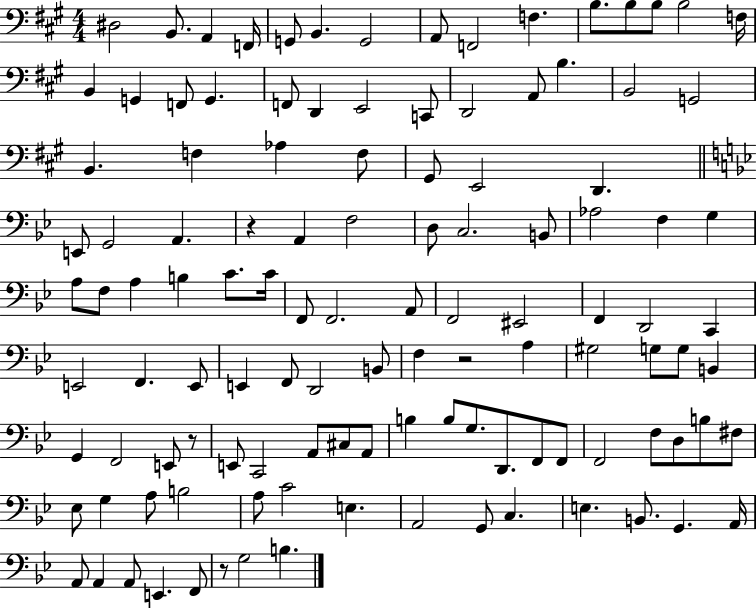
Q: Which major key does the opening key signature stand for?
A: A major